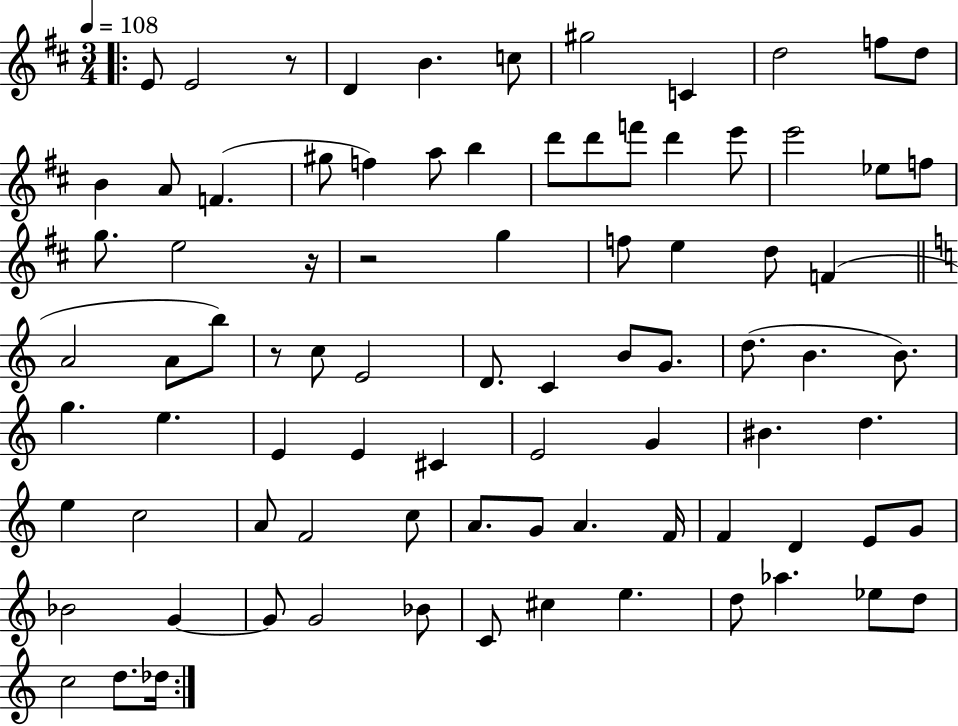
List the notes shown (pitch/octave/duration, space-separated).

E4/e E4/h R/e D4/q B4/q. C5/e G#5/h C4/q D5/h F5/e D5/e B4/q A4/e F4/q. G#5/e F5/q A5/e B5/q D6/e D6/e F6/e D6/q E6/e E6/h Eb5/e F5/e G5/e. E5/h R/s R/h G5/q F5/e E5/q D5/e F4/q A4/h A4/e B5/e R/e C5/e E4/h D4/e. C4/q B4/e G4/e. D5/e. B4/q. B4/e. G5/q. E5/q. E4/q E4/q C#4/q E4/h G4/q B#4/q. D5/q. E5/q C5/h A4/e F4/h C5/e A4/e. G4/e A4/q. F4/s F4/q D4/q E4/e G4/e Bb4/h G4/q G4/e G4/h Bb4/e C4/e C#5/q E5/q. D5/e Ab5/q. Eb5/e D5/e C5/h D5/e. Db5/s